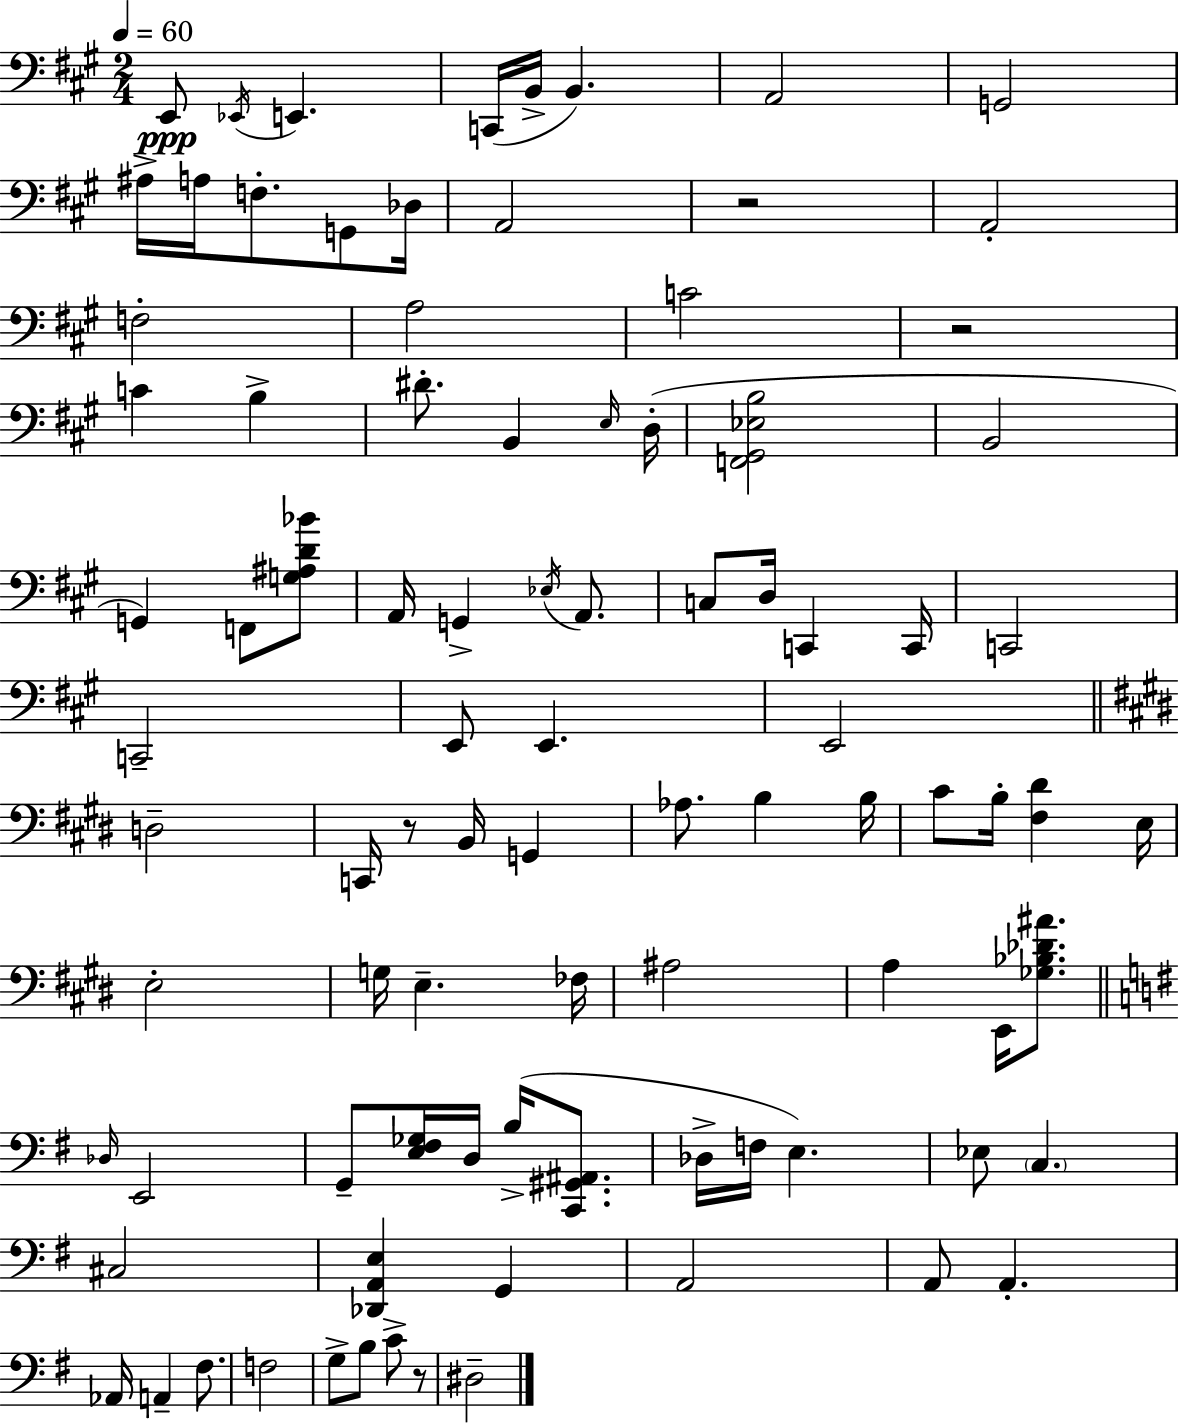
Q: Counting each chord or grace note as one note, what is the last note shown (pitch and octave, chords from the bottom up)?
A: D#3